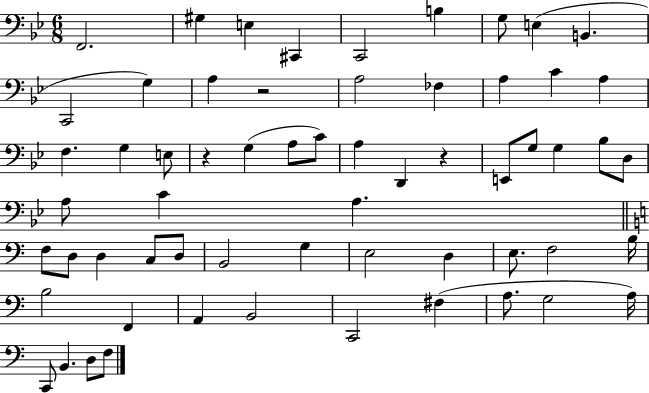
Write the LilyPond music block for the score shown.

{
  \clef bass
  \numericTimeSignature
  \time 6/8
  \key bes \major
  f,2. | gis4 e4 cis,4 | c,2 b4 | g8 e4( b,4. | \break c,2 g4) | a4 r2 | a2 fes4 | a4 c'4 a4 | \break f4. g4 e8 | r4 g4( a8 c'8) | a4 d,4 r4 | e,8 g8 g4 bes8 d8 | \break a8 c'4 a4. | \bar "||" \break \key c \major f8 d8 d4 c8 d8 | b,2 g4 | e2 d4 | e8. f2 b16 | \break b2 f,4 | a,4 b,2 | c,2 fis4( | a8. g2 a16) | \break c,8 b,4. d8 f8 | \bar "|."
}